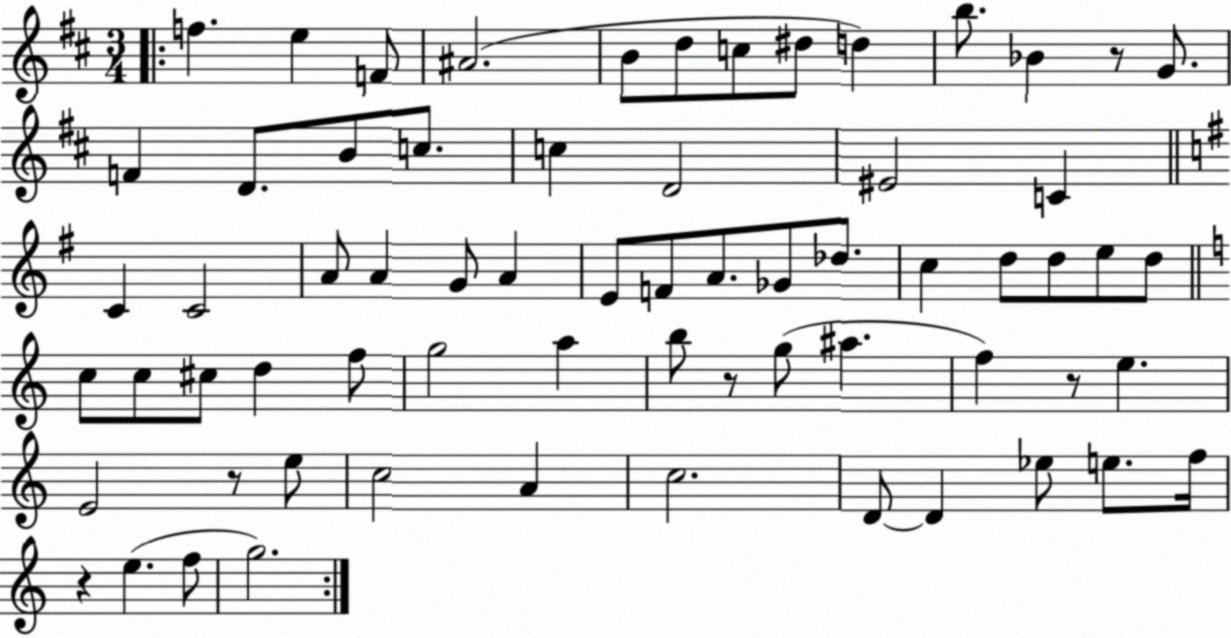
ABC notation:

X:1
T:
M:3/4
L:1/8
K:D
|: =f3 e2 =F | (^A6 | B d =c ^d =d2) | b3/2 _B2 z G3/2 |
=F2 D3/2 B =c3/2 | =c2 D4 | ^E4 =C2 ||
K:Em
C2 C4 | A A2 G A2 | E =F A3/2 _G _d3/2 | c2 d d e d ||
K:C
c c ^c d2 f | g4 a2 | b z (g ^a3 | f2) z e3 |
E4 z e | c4 A2 | c6 | D- D2 _e =e3/2 f/2 |
z2 (e3 f | g6) :|